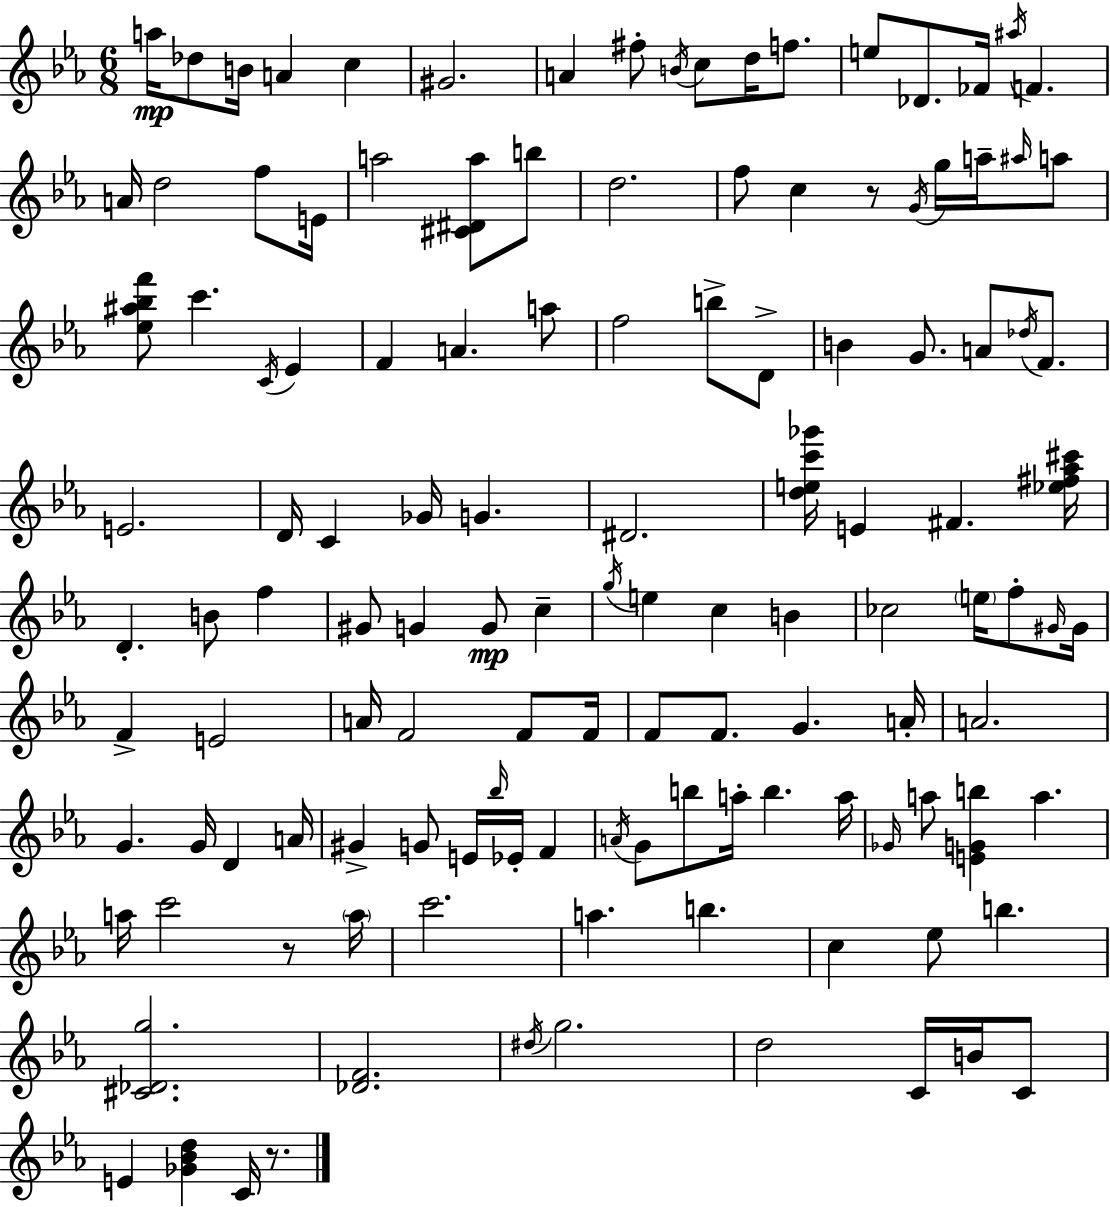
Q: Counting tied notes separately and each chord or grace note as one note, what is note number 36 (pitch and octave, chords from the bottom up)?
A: Eb4